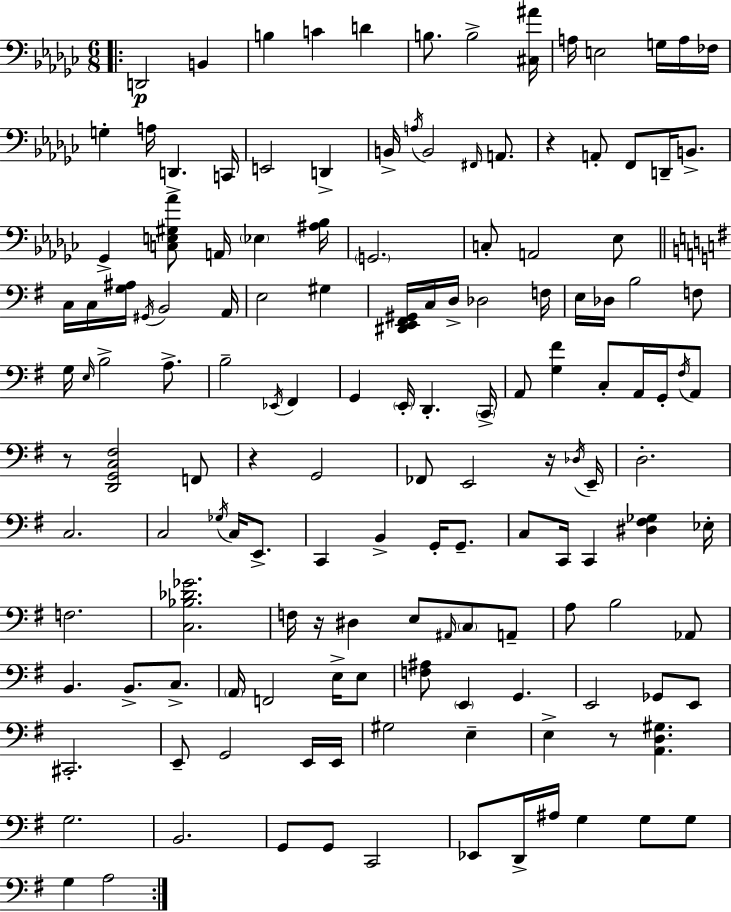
{
  \clef bass
  \numericTimeSignature
  \time 6/8
  \key ees \minor
  \repeat volta 2 { \bar ".|:" d,2\p b,4 | b4 c'4 d'4 | b8. b2-> <cis ais'>16 | a16 e2 g16 a16 fes16 | \break g4-. a16 d,4.-> c,16 | e,2 d,4-> | b,16-> \acciaccatura { a16 } b,2 \grace { fis,16 } a,8. | r4 a,8-. f,8 d,16-- b,8.-> | \break ges,4-> <c e gis aes'>8 a,16 \parenthesize ees4 <ais bes>16 | \parenthesize g,2. | c8-. a,2 ees8 | \bar "||" \break \key g \major c16 c16 <g ais>16 \acciaccatura { gis,16 } b,2 a,16 | e2 gis4 | <dis, e, fis, gis,>16 c16 d16-> des2 f16 | e16 des16 b2 f8 | \break g16 \grace { e16 } b2-> a8.-> | b2-- \acciaccatura { ees,16 } fis,4 | g,4 \parenthesize e,16-. d,4.-. \parenthesize c,16-> | a,8 <g fis'>4 c8-. a,16 g,16-. \acciaccatura { fis16 } a,8 | \break r8 <d, g, c fis>2 f,8 | r4 g,2 | fes,8 e,2 r16 \acciaccatura { des16 } e,16-- | d2.-. | \break c2. | c2 \acciaccatura { ges16 } c16 e,8.-> | c,4 b,4-> g,16-. g,8.-- | c8 c,16 c,4 <dis fis ges>4 ees16-. | \break f2. | <c bes des' ges'>2. | f16 r16 dis4 e8 \grace { ais,16 } \parenthesize c8 a,8-- | a8 b2 aes,8 | \break b,4. b,8.-> c8.-> | \parenthesize a,16 f,2 e16-> e8 | <f ais>8 \parenthesize e,4 g,4. | e,2 ges,8 e,8 | \break cis,2.-. | e,8-- g,2 e,16 e,16 | gis2 e4-- | e4-> r8 <a, d gis>4. | \break g2. | b,2. | g,8 g,8 c,2 | ees,8 d,16-> ais16 g4 g8 g8 | \break g4 a2 | }
}